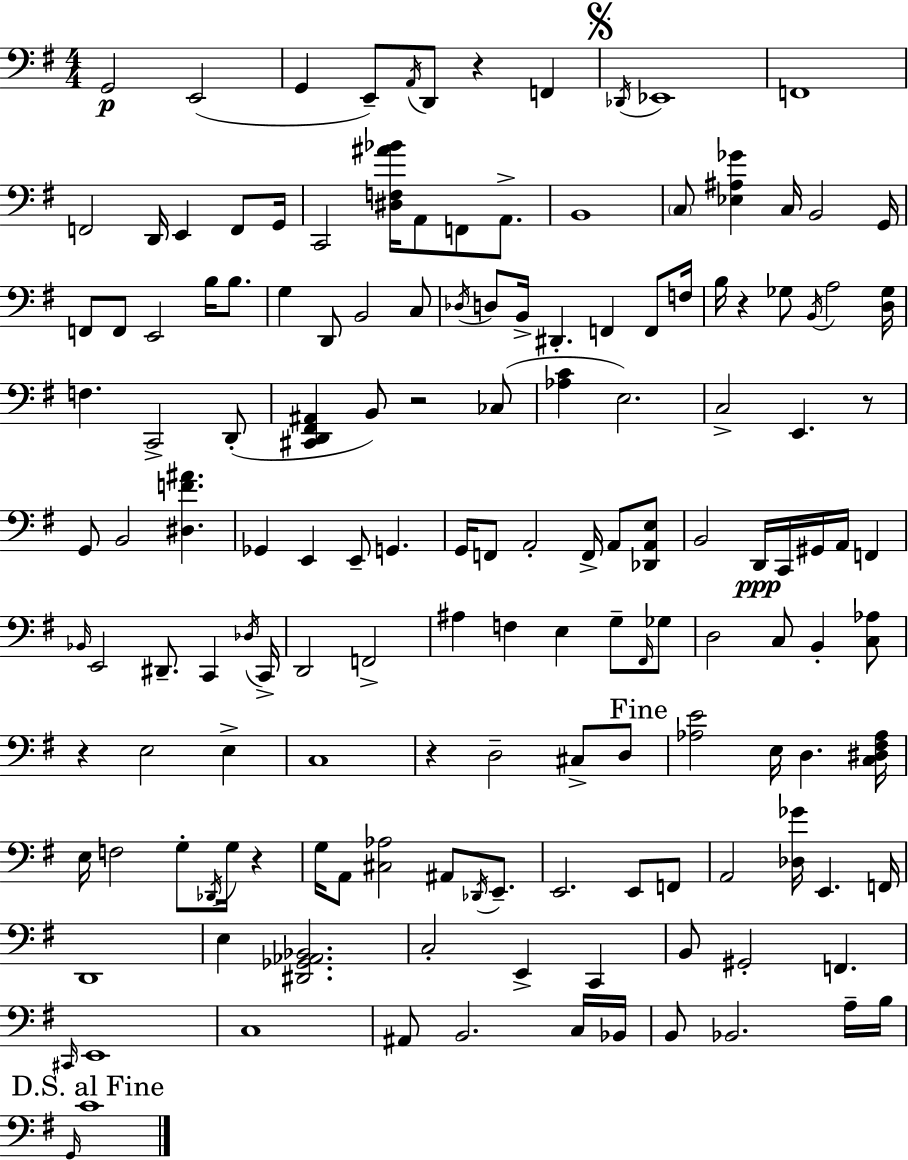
X:1
T:
M:4/4
L:1/8
K:G clef=bass
!p!G,,4 (E,,4 | G,,2 !tenuto!E,,) {/A,,/2} D,, z2 =F,,2 !segno!| {/_D,,/2} _E,,8 | =F,,8 |
=F,,4 D,,/2 E,,2 =F,, G,,/2 | C,,4 [^D,=F,^A_B]/2 =A,, =F,, !accent!=A,,3/2 | B,,8 | C, [_E,^A,_G]2 C,/2 B,,4 =G,,/2 |
=F,, =F,, E,,4 B,/2 B,3/2 | G,2 D,, B,,4 C, | {/_D,/2} =D, !accent!B,,/2 .^D,,3 =F,,2 =F,, =F,/2 | B,/2 z2 _G, {/B,,/2} A,4 [D,_G,]/2 |
=F,3 !accent!C,,4 (.D,, | [^C,,D,,F,,^A,,]2 B,,) z4 (_C, | [_A,C]2 E,6) | !accent!C,4 E,,3 z |
G,, B,,4 [^D,=F^A]3 | _G,,2 E,,2 !tenuto!E,, =G,,3 | G,,/2 =F,, .A,,4 !accent!=F,,/2 A,, [_D,,A,,E,] | B,,4 !ppp!D,,/2 C,,/2 ^G,,/2 A,,/2 =F,,2 |
{_B,,/2} E,,4 !tenuto!^D,,3/2 C,,2 {/_D,/2} !accent!C,,/2 | D,,4 !accent!=F,,4 | ^A,2 =F,2 E,2 !tenuto!G, {^F,,/2} _G, | D,4 C, .B,,2 [C,_A,] |
z2 E,4 !accent!E,2 | C,8 | z2 !tenuto!D,4 !accent!^C, D, "^Fine"| [_A,E]4 E,/2 D,3 [C,^D,F,_A,]/2 |
E,/2 =F,4 .G, {/_D,,/2} G,/2 z2 | G,/2 A,, [^C,_A,]4 ^A,, {/_D,,/2} !tenuto!E,,3/2 | E,,6 E,, =F,, | A,,4 [_D,_G]/2 E,,3 =F,,/2 |
D,,8 | E,2 [^D,,_G,,_A,,_B,,]6 | .C,4 !accent!E,,2 C,,2 | B,, .^G,,4 =F,,3 |
{^C,,/2} E,,8 | C,8 | ^A,, B,,6 C,/2 _B,,/2 | B,, _B,,6 !tenuto!A,/2 =B,/2 |
{G,,/2} C8 "^D.S. al Fine"|]